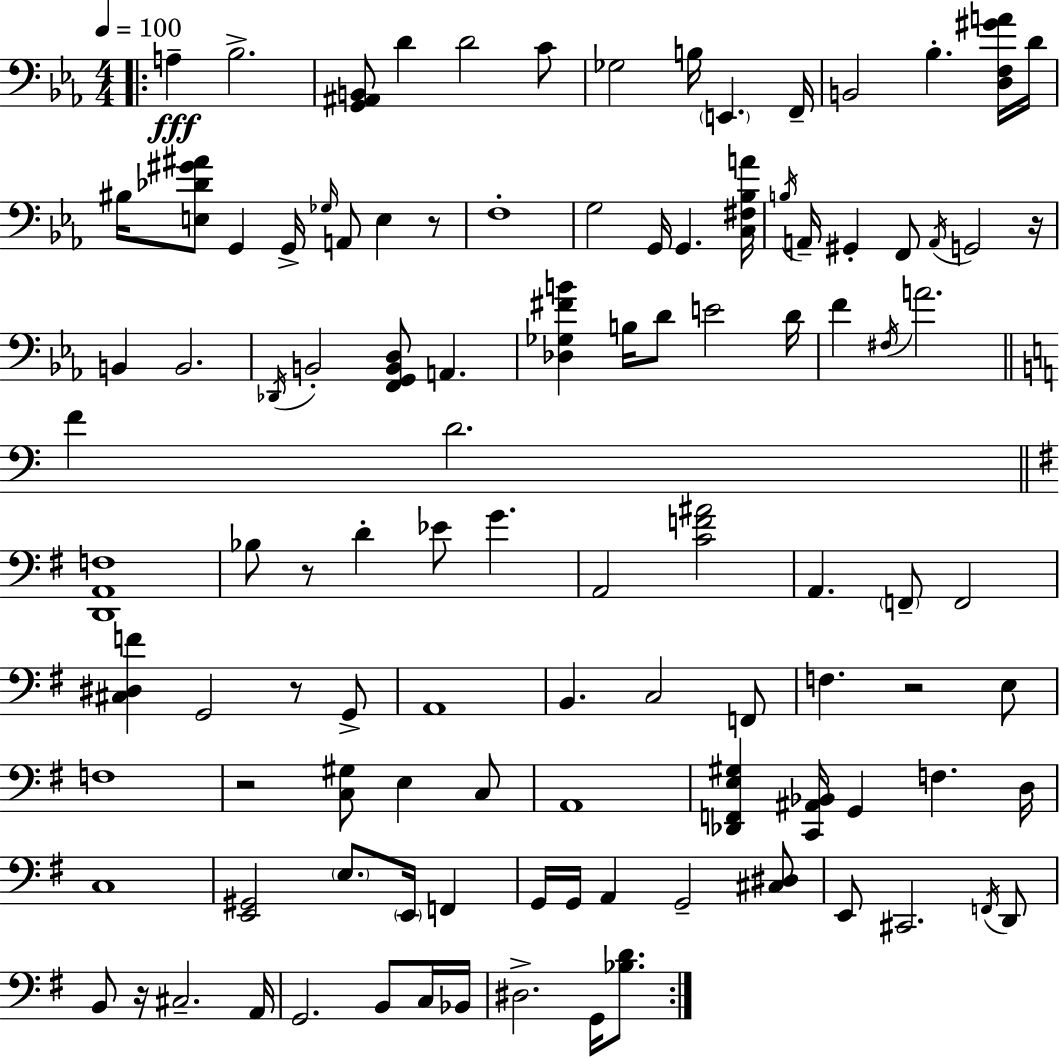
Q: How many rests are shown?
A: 7